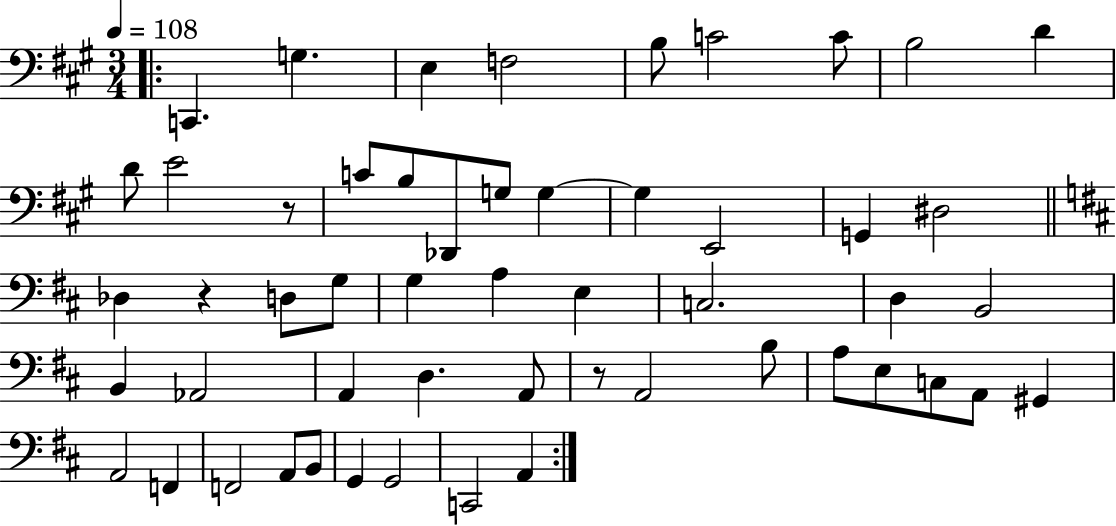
X:1
T:
M:3/4
L:1/8
Q:1/4=108
K:A clef=bass
|: =C,,3 =G,3 | E,2 =F,4 | B, =C4 =C | B,4 D2 |
D E4 z | =C B, _D,, =G, =G,2- | =G,2 E,,4 | =G,,2 ^D,4 ||
K:D clef=bass
_D,2 z2 =D, G, | G,2 A,2 E,2 | =C,6 | D,2 B,,4 |
B,,2 _A,,4 | A,,2 D,3 A,, | z A,,4 B, | A, E, =C, A,, ^G,,2 |
A,,4 =F,,2 | =F,,4 A,, B,, | G,,2 G,,4 | =C,,4 A,,2 :|